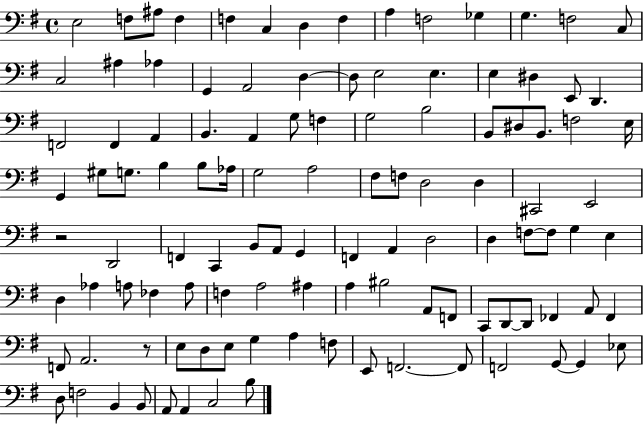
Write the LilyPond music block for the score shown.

{
  \clef bass
  \time 4/4
  \defaultTimeSignature
  \key g \major
  e2 f8 ais8 f4 | f4 c4 d4 f4 | a4 f2 ges4 | g4. f2 c8 | \break c2 ais4 aes4 | g,4 a,2 d4~ | d8 e2 e4. | e4 dis4 e,8 d,4. | \break f,2 f,4 a,4 | b,4. a,4 g8 f4 | g2 b2 | b,8 dis8 b,8. f2 e16 | \break g,4 gis8 g8. b4 b8 aes16 | g2 a2 | fis8 f8 d2 d4 | cis,2 e,2 | \break r2 d,2 | f,4 c,4 b,8 a,8 g,4 | f,4 a,4 d2 | d4 f8~ f8 g4 e4 | \break d4 aes4 a8 fes4 a8 | f4 a2 ais4 | a4 bis2 a,8 f,8 | c,8 d,8~ d,8 fes,4 a,8 fes,4 | \break f,8 a,2. r8 | e8 d8 e8 g4 a4 f8 | e,8 f,2.~ f,8 | f,2 g,8~ g,4 ees8 | \break d8 f2 b,4 b,8 | a,8 a,4 c2 b8 | \bar "|."
}